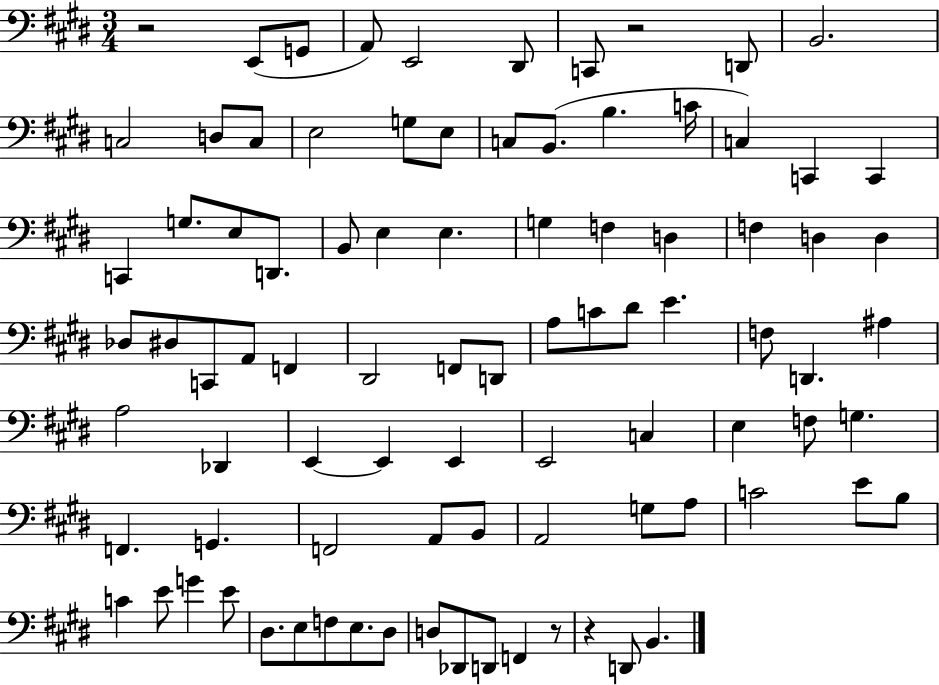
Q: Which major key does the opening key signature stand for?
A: E major